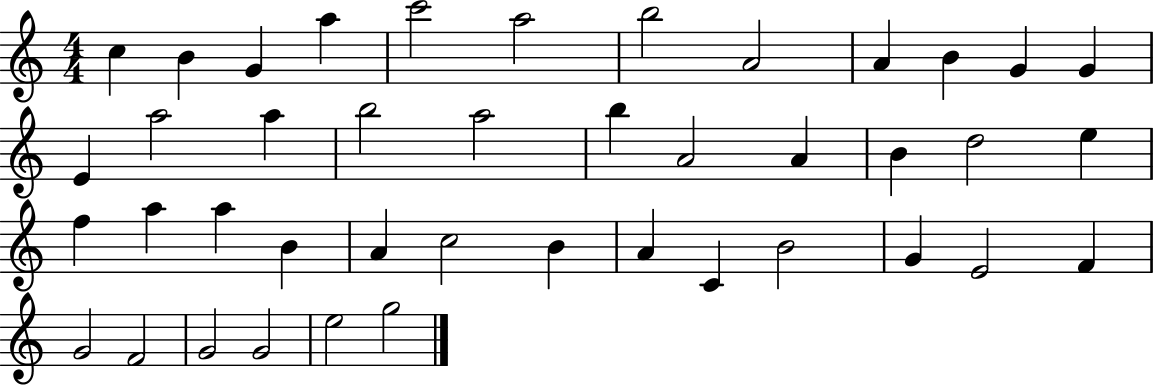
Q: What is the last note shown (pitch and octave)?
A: G5